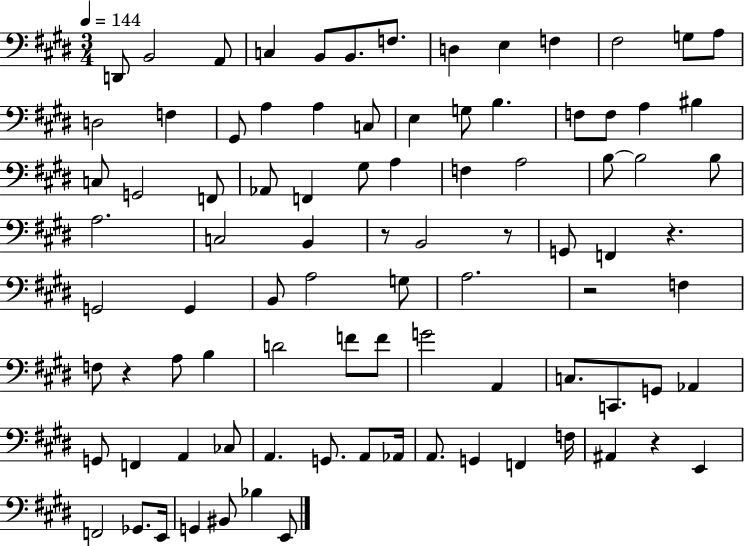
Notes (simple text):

D2/e B2/h A2/e C3/q B2/e B2/e. F3/e. D3/q E3/q F3/q F#3/h G3/e A3/e D3/h F3/q G#2/e A3/q A3/q C3/e E3/q G3/e B3/q. F3/e F3/e A3/q B#3/q C3/e G2/h F2/e Ab2/e F2/q G#3/e A3/q F3/q A3/h B3/e B3/h B3/e A3/h. C3/h B2/q R/e B2/h R/e G2/e F2/q R/q. G2/h G2/q B2/e A3/h G3/e A3/h. R/h F3/q F3/e R/q A3/e B3/q D4/h F4/e F4/e G4/h A2/q C3/e. C2/e. G2/e Ab2/q G2/e F2/q A2/q Cb3/e A2/q. G2/e. A2/e Ab2/s A2/e. G2/q F2/q F3/s A#2/q R/q E2/q F2/h Gb2/e. E2/s G2/q B#2/e Bb3/q E2/e